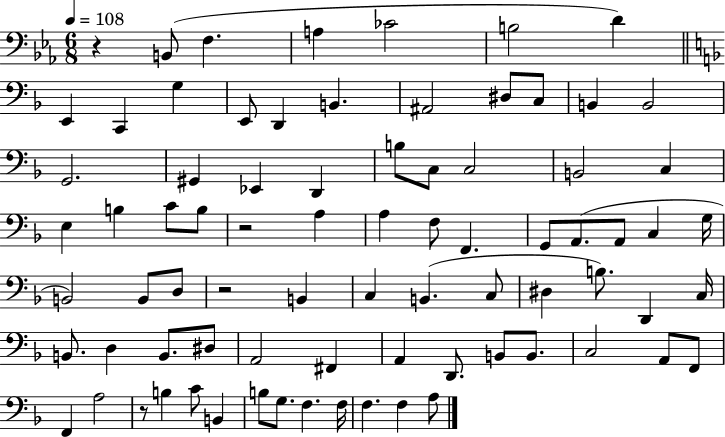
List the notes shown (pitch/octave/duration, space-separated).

R/q B2/e F3/q. A3/q Cb4/h B3/h D4/q E2/q C2/q G3/q E2/e D2/q B2/q. A#2/h D#3/e C3/e B2/q B2/h G2/h. G#2/q Eb2/q D2/q B3/e C3/e C3/h B2/h C3/q E3/q B3/q C4/e B3/e R/h A3/q A3/q F3/e F2/q. G2/e A2/e. A2/e C3/q G3/s B2/h B2/e D3/e R/h B2/q C3/q B2/q. C3/e D#3/q B3/e. D2/q C3/s B2/e. D3/q B2/e. D#3/e A2/h F#2/q A2/q D2/e. B2/e B2/e. C3/h A2/e F2/e F2/q A3/h R/e B3/q C4/e B2/q B3/e G3/e. F3/q. F3/s F3/q. F3/q A3/e